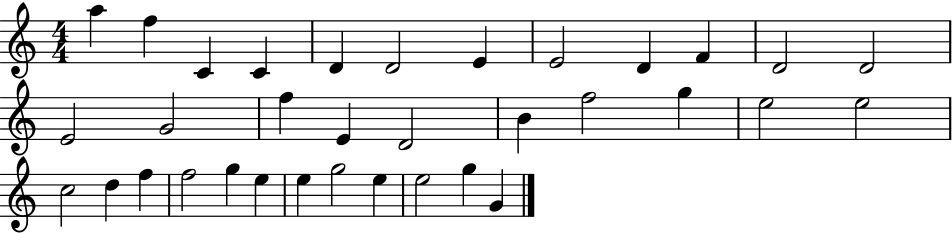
X:1
T:
M:4/4
L:1/8
K:C
a2 f2 C2 C2 | D2 D4 E2 | E4 D2 F2 | D4 D4 |
E4 G4 | f2 E2 D4 | B2 f4 g2 | e4 e4 |
c4 d2 f2 | f4 g2 e2 | e2 g4 e2 | e4 g2 G2 |]